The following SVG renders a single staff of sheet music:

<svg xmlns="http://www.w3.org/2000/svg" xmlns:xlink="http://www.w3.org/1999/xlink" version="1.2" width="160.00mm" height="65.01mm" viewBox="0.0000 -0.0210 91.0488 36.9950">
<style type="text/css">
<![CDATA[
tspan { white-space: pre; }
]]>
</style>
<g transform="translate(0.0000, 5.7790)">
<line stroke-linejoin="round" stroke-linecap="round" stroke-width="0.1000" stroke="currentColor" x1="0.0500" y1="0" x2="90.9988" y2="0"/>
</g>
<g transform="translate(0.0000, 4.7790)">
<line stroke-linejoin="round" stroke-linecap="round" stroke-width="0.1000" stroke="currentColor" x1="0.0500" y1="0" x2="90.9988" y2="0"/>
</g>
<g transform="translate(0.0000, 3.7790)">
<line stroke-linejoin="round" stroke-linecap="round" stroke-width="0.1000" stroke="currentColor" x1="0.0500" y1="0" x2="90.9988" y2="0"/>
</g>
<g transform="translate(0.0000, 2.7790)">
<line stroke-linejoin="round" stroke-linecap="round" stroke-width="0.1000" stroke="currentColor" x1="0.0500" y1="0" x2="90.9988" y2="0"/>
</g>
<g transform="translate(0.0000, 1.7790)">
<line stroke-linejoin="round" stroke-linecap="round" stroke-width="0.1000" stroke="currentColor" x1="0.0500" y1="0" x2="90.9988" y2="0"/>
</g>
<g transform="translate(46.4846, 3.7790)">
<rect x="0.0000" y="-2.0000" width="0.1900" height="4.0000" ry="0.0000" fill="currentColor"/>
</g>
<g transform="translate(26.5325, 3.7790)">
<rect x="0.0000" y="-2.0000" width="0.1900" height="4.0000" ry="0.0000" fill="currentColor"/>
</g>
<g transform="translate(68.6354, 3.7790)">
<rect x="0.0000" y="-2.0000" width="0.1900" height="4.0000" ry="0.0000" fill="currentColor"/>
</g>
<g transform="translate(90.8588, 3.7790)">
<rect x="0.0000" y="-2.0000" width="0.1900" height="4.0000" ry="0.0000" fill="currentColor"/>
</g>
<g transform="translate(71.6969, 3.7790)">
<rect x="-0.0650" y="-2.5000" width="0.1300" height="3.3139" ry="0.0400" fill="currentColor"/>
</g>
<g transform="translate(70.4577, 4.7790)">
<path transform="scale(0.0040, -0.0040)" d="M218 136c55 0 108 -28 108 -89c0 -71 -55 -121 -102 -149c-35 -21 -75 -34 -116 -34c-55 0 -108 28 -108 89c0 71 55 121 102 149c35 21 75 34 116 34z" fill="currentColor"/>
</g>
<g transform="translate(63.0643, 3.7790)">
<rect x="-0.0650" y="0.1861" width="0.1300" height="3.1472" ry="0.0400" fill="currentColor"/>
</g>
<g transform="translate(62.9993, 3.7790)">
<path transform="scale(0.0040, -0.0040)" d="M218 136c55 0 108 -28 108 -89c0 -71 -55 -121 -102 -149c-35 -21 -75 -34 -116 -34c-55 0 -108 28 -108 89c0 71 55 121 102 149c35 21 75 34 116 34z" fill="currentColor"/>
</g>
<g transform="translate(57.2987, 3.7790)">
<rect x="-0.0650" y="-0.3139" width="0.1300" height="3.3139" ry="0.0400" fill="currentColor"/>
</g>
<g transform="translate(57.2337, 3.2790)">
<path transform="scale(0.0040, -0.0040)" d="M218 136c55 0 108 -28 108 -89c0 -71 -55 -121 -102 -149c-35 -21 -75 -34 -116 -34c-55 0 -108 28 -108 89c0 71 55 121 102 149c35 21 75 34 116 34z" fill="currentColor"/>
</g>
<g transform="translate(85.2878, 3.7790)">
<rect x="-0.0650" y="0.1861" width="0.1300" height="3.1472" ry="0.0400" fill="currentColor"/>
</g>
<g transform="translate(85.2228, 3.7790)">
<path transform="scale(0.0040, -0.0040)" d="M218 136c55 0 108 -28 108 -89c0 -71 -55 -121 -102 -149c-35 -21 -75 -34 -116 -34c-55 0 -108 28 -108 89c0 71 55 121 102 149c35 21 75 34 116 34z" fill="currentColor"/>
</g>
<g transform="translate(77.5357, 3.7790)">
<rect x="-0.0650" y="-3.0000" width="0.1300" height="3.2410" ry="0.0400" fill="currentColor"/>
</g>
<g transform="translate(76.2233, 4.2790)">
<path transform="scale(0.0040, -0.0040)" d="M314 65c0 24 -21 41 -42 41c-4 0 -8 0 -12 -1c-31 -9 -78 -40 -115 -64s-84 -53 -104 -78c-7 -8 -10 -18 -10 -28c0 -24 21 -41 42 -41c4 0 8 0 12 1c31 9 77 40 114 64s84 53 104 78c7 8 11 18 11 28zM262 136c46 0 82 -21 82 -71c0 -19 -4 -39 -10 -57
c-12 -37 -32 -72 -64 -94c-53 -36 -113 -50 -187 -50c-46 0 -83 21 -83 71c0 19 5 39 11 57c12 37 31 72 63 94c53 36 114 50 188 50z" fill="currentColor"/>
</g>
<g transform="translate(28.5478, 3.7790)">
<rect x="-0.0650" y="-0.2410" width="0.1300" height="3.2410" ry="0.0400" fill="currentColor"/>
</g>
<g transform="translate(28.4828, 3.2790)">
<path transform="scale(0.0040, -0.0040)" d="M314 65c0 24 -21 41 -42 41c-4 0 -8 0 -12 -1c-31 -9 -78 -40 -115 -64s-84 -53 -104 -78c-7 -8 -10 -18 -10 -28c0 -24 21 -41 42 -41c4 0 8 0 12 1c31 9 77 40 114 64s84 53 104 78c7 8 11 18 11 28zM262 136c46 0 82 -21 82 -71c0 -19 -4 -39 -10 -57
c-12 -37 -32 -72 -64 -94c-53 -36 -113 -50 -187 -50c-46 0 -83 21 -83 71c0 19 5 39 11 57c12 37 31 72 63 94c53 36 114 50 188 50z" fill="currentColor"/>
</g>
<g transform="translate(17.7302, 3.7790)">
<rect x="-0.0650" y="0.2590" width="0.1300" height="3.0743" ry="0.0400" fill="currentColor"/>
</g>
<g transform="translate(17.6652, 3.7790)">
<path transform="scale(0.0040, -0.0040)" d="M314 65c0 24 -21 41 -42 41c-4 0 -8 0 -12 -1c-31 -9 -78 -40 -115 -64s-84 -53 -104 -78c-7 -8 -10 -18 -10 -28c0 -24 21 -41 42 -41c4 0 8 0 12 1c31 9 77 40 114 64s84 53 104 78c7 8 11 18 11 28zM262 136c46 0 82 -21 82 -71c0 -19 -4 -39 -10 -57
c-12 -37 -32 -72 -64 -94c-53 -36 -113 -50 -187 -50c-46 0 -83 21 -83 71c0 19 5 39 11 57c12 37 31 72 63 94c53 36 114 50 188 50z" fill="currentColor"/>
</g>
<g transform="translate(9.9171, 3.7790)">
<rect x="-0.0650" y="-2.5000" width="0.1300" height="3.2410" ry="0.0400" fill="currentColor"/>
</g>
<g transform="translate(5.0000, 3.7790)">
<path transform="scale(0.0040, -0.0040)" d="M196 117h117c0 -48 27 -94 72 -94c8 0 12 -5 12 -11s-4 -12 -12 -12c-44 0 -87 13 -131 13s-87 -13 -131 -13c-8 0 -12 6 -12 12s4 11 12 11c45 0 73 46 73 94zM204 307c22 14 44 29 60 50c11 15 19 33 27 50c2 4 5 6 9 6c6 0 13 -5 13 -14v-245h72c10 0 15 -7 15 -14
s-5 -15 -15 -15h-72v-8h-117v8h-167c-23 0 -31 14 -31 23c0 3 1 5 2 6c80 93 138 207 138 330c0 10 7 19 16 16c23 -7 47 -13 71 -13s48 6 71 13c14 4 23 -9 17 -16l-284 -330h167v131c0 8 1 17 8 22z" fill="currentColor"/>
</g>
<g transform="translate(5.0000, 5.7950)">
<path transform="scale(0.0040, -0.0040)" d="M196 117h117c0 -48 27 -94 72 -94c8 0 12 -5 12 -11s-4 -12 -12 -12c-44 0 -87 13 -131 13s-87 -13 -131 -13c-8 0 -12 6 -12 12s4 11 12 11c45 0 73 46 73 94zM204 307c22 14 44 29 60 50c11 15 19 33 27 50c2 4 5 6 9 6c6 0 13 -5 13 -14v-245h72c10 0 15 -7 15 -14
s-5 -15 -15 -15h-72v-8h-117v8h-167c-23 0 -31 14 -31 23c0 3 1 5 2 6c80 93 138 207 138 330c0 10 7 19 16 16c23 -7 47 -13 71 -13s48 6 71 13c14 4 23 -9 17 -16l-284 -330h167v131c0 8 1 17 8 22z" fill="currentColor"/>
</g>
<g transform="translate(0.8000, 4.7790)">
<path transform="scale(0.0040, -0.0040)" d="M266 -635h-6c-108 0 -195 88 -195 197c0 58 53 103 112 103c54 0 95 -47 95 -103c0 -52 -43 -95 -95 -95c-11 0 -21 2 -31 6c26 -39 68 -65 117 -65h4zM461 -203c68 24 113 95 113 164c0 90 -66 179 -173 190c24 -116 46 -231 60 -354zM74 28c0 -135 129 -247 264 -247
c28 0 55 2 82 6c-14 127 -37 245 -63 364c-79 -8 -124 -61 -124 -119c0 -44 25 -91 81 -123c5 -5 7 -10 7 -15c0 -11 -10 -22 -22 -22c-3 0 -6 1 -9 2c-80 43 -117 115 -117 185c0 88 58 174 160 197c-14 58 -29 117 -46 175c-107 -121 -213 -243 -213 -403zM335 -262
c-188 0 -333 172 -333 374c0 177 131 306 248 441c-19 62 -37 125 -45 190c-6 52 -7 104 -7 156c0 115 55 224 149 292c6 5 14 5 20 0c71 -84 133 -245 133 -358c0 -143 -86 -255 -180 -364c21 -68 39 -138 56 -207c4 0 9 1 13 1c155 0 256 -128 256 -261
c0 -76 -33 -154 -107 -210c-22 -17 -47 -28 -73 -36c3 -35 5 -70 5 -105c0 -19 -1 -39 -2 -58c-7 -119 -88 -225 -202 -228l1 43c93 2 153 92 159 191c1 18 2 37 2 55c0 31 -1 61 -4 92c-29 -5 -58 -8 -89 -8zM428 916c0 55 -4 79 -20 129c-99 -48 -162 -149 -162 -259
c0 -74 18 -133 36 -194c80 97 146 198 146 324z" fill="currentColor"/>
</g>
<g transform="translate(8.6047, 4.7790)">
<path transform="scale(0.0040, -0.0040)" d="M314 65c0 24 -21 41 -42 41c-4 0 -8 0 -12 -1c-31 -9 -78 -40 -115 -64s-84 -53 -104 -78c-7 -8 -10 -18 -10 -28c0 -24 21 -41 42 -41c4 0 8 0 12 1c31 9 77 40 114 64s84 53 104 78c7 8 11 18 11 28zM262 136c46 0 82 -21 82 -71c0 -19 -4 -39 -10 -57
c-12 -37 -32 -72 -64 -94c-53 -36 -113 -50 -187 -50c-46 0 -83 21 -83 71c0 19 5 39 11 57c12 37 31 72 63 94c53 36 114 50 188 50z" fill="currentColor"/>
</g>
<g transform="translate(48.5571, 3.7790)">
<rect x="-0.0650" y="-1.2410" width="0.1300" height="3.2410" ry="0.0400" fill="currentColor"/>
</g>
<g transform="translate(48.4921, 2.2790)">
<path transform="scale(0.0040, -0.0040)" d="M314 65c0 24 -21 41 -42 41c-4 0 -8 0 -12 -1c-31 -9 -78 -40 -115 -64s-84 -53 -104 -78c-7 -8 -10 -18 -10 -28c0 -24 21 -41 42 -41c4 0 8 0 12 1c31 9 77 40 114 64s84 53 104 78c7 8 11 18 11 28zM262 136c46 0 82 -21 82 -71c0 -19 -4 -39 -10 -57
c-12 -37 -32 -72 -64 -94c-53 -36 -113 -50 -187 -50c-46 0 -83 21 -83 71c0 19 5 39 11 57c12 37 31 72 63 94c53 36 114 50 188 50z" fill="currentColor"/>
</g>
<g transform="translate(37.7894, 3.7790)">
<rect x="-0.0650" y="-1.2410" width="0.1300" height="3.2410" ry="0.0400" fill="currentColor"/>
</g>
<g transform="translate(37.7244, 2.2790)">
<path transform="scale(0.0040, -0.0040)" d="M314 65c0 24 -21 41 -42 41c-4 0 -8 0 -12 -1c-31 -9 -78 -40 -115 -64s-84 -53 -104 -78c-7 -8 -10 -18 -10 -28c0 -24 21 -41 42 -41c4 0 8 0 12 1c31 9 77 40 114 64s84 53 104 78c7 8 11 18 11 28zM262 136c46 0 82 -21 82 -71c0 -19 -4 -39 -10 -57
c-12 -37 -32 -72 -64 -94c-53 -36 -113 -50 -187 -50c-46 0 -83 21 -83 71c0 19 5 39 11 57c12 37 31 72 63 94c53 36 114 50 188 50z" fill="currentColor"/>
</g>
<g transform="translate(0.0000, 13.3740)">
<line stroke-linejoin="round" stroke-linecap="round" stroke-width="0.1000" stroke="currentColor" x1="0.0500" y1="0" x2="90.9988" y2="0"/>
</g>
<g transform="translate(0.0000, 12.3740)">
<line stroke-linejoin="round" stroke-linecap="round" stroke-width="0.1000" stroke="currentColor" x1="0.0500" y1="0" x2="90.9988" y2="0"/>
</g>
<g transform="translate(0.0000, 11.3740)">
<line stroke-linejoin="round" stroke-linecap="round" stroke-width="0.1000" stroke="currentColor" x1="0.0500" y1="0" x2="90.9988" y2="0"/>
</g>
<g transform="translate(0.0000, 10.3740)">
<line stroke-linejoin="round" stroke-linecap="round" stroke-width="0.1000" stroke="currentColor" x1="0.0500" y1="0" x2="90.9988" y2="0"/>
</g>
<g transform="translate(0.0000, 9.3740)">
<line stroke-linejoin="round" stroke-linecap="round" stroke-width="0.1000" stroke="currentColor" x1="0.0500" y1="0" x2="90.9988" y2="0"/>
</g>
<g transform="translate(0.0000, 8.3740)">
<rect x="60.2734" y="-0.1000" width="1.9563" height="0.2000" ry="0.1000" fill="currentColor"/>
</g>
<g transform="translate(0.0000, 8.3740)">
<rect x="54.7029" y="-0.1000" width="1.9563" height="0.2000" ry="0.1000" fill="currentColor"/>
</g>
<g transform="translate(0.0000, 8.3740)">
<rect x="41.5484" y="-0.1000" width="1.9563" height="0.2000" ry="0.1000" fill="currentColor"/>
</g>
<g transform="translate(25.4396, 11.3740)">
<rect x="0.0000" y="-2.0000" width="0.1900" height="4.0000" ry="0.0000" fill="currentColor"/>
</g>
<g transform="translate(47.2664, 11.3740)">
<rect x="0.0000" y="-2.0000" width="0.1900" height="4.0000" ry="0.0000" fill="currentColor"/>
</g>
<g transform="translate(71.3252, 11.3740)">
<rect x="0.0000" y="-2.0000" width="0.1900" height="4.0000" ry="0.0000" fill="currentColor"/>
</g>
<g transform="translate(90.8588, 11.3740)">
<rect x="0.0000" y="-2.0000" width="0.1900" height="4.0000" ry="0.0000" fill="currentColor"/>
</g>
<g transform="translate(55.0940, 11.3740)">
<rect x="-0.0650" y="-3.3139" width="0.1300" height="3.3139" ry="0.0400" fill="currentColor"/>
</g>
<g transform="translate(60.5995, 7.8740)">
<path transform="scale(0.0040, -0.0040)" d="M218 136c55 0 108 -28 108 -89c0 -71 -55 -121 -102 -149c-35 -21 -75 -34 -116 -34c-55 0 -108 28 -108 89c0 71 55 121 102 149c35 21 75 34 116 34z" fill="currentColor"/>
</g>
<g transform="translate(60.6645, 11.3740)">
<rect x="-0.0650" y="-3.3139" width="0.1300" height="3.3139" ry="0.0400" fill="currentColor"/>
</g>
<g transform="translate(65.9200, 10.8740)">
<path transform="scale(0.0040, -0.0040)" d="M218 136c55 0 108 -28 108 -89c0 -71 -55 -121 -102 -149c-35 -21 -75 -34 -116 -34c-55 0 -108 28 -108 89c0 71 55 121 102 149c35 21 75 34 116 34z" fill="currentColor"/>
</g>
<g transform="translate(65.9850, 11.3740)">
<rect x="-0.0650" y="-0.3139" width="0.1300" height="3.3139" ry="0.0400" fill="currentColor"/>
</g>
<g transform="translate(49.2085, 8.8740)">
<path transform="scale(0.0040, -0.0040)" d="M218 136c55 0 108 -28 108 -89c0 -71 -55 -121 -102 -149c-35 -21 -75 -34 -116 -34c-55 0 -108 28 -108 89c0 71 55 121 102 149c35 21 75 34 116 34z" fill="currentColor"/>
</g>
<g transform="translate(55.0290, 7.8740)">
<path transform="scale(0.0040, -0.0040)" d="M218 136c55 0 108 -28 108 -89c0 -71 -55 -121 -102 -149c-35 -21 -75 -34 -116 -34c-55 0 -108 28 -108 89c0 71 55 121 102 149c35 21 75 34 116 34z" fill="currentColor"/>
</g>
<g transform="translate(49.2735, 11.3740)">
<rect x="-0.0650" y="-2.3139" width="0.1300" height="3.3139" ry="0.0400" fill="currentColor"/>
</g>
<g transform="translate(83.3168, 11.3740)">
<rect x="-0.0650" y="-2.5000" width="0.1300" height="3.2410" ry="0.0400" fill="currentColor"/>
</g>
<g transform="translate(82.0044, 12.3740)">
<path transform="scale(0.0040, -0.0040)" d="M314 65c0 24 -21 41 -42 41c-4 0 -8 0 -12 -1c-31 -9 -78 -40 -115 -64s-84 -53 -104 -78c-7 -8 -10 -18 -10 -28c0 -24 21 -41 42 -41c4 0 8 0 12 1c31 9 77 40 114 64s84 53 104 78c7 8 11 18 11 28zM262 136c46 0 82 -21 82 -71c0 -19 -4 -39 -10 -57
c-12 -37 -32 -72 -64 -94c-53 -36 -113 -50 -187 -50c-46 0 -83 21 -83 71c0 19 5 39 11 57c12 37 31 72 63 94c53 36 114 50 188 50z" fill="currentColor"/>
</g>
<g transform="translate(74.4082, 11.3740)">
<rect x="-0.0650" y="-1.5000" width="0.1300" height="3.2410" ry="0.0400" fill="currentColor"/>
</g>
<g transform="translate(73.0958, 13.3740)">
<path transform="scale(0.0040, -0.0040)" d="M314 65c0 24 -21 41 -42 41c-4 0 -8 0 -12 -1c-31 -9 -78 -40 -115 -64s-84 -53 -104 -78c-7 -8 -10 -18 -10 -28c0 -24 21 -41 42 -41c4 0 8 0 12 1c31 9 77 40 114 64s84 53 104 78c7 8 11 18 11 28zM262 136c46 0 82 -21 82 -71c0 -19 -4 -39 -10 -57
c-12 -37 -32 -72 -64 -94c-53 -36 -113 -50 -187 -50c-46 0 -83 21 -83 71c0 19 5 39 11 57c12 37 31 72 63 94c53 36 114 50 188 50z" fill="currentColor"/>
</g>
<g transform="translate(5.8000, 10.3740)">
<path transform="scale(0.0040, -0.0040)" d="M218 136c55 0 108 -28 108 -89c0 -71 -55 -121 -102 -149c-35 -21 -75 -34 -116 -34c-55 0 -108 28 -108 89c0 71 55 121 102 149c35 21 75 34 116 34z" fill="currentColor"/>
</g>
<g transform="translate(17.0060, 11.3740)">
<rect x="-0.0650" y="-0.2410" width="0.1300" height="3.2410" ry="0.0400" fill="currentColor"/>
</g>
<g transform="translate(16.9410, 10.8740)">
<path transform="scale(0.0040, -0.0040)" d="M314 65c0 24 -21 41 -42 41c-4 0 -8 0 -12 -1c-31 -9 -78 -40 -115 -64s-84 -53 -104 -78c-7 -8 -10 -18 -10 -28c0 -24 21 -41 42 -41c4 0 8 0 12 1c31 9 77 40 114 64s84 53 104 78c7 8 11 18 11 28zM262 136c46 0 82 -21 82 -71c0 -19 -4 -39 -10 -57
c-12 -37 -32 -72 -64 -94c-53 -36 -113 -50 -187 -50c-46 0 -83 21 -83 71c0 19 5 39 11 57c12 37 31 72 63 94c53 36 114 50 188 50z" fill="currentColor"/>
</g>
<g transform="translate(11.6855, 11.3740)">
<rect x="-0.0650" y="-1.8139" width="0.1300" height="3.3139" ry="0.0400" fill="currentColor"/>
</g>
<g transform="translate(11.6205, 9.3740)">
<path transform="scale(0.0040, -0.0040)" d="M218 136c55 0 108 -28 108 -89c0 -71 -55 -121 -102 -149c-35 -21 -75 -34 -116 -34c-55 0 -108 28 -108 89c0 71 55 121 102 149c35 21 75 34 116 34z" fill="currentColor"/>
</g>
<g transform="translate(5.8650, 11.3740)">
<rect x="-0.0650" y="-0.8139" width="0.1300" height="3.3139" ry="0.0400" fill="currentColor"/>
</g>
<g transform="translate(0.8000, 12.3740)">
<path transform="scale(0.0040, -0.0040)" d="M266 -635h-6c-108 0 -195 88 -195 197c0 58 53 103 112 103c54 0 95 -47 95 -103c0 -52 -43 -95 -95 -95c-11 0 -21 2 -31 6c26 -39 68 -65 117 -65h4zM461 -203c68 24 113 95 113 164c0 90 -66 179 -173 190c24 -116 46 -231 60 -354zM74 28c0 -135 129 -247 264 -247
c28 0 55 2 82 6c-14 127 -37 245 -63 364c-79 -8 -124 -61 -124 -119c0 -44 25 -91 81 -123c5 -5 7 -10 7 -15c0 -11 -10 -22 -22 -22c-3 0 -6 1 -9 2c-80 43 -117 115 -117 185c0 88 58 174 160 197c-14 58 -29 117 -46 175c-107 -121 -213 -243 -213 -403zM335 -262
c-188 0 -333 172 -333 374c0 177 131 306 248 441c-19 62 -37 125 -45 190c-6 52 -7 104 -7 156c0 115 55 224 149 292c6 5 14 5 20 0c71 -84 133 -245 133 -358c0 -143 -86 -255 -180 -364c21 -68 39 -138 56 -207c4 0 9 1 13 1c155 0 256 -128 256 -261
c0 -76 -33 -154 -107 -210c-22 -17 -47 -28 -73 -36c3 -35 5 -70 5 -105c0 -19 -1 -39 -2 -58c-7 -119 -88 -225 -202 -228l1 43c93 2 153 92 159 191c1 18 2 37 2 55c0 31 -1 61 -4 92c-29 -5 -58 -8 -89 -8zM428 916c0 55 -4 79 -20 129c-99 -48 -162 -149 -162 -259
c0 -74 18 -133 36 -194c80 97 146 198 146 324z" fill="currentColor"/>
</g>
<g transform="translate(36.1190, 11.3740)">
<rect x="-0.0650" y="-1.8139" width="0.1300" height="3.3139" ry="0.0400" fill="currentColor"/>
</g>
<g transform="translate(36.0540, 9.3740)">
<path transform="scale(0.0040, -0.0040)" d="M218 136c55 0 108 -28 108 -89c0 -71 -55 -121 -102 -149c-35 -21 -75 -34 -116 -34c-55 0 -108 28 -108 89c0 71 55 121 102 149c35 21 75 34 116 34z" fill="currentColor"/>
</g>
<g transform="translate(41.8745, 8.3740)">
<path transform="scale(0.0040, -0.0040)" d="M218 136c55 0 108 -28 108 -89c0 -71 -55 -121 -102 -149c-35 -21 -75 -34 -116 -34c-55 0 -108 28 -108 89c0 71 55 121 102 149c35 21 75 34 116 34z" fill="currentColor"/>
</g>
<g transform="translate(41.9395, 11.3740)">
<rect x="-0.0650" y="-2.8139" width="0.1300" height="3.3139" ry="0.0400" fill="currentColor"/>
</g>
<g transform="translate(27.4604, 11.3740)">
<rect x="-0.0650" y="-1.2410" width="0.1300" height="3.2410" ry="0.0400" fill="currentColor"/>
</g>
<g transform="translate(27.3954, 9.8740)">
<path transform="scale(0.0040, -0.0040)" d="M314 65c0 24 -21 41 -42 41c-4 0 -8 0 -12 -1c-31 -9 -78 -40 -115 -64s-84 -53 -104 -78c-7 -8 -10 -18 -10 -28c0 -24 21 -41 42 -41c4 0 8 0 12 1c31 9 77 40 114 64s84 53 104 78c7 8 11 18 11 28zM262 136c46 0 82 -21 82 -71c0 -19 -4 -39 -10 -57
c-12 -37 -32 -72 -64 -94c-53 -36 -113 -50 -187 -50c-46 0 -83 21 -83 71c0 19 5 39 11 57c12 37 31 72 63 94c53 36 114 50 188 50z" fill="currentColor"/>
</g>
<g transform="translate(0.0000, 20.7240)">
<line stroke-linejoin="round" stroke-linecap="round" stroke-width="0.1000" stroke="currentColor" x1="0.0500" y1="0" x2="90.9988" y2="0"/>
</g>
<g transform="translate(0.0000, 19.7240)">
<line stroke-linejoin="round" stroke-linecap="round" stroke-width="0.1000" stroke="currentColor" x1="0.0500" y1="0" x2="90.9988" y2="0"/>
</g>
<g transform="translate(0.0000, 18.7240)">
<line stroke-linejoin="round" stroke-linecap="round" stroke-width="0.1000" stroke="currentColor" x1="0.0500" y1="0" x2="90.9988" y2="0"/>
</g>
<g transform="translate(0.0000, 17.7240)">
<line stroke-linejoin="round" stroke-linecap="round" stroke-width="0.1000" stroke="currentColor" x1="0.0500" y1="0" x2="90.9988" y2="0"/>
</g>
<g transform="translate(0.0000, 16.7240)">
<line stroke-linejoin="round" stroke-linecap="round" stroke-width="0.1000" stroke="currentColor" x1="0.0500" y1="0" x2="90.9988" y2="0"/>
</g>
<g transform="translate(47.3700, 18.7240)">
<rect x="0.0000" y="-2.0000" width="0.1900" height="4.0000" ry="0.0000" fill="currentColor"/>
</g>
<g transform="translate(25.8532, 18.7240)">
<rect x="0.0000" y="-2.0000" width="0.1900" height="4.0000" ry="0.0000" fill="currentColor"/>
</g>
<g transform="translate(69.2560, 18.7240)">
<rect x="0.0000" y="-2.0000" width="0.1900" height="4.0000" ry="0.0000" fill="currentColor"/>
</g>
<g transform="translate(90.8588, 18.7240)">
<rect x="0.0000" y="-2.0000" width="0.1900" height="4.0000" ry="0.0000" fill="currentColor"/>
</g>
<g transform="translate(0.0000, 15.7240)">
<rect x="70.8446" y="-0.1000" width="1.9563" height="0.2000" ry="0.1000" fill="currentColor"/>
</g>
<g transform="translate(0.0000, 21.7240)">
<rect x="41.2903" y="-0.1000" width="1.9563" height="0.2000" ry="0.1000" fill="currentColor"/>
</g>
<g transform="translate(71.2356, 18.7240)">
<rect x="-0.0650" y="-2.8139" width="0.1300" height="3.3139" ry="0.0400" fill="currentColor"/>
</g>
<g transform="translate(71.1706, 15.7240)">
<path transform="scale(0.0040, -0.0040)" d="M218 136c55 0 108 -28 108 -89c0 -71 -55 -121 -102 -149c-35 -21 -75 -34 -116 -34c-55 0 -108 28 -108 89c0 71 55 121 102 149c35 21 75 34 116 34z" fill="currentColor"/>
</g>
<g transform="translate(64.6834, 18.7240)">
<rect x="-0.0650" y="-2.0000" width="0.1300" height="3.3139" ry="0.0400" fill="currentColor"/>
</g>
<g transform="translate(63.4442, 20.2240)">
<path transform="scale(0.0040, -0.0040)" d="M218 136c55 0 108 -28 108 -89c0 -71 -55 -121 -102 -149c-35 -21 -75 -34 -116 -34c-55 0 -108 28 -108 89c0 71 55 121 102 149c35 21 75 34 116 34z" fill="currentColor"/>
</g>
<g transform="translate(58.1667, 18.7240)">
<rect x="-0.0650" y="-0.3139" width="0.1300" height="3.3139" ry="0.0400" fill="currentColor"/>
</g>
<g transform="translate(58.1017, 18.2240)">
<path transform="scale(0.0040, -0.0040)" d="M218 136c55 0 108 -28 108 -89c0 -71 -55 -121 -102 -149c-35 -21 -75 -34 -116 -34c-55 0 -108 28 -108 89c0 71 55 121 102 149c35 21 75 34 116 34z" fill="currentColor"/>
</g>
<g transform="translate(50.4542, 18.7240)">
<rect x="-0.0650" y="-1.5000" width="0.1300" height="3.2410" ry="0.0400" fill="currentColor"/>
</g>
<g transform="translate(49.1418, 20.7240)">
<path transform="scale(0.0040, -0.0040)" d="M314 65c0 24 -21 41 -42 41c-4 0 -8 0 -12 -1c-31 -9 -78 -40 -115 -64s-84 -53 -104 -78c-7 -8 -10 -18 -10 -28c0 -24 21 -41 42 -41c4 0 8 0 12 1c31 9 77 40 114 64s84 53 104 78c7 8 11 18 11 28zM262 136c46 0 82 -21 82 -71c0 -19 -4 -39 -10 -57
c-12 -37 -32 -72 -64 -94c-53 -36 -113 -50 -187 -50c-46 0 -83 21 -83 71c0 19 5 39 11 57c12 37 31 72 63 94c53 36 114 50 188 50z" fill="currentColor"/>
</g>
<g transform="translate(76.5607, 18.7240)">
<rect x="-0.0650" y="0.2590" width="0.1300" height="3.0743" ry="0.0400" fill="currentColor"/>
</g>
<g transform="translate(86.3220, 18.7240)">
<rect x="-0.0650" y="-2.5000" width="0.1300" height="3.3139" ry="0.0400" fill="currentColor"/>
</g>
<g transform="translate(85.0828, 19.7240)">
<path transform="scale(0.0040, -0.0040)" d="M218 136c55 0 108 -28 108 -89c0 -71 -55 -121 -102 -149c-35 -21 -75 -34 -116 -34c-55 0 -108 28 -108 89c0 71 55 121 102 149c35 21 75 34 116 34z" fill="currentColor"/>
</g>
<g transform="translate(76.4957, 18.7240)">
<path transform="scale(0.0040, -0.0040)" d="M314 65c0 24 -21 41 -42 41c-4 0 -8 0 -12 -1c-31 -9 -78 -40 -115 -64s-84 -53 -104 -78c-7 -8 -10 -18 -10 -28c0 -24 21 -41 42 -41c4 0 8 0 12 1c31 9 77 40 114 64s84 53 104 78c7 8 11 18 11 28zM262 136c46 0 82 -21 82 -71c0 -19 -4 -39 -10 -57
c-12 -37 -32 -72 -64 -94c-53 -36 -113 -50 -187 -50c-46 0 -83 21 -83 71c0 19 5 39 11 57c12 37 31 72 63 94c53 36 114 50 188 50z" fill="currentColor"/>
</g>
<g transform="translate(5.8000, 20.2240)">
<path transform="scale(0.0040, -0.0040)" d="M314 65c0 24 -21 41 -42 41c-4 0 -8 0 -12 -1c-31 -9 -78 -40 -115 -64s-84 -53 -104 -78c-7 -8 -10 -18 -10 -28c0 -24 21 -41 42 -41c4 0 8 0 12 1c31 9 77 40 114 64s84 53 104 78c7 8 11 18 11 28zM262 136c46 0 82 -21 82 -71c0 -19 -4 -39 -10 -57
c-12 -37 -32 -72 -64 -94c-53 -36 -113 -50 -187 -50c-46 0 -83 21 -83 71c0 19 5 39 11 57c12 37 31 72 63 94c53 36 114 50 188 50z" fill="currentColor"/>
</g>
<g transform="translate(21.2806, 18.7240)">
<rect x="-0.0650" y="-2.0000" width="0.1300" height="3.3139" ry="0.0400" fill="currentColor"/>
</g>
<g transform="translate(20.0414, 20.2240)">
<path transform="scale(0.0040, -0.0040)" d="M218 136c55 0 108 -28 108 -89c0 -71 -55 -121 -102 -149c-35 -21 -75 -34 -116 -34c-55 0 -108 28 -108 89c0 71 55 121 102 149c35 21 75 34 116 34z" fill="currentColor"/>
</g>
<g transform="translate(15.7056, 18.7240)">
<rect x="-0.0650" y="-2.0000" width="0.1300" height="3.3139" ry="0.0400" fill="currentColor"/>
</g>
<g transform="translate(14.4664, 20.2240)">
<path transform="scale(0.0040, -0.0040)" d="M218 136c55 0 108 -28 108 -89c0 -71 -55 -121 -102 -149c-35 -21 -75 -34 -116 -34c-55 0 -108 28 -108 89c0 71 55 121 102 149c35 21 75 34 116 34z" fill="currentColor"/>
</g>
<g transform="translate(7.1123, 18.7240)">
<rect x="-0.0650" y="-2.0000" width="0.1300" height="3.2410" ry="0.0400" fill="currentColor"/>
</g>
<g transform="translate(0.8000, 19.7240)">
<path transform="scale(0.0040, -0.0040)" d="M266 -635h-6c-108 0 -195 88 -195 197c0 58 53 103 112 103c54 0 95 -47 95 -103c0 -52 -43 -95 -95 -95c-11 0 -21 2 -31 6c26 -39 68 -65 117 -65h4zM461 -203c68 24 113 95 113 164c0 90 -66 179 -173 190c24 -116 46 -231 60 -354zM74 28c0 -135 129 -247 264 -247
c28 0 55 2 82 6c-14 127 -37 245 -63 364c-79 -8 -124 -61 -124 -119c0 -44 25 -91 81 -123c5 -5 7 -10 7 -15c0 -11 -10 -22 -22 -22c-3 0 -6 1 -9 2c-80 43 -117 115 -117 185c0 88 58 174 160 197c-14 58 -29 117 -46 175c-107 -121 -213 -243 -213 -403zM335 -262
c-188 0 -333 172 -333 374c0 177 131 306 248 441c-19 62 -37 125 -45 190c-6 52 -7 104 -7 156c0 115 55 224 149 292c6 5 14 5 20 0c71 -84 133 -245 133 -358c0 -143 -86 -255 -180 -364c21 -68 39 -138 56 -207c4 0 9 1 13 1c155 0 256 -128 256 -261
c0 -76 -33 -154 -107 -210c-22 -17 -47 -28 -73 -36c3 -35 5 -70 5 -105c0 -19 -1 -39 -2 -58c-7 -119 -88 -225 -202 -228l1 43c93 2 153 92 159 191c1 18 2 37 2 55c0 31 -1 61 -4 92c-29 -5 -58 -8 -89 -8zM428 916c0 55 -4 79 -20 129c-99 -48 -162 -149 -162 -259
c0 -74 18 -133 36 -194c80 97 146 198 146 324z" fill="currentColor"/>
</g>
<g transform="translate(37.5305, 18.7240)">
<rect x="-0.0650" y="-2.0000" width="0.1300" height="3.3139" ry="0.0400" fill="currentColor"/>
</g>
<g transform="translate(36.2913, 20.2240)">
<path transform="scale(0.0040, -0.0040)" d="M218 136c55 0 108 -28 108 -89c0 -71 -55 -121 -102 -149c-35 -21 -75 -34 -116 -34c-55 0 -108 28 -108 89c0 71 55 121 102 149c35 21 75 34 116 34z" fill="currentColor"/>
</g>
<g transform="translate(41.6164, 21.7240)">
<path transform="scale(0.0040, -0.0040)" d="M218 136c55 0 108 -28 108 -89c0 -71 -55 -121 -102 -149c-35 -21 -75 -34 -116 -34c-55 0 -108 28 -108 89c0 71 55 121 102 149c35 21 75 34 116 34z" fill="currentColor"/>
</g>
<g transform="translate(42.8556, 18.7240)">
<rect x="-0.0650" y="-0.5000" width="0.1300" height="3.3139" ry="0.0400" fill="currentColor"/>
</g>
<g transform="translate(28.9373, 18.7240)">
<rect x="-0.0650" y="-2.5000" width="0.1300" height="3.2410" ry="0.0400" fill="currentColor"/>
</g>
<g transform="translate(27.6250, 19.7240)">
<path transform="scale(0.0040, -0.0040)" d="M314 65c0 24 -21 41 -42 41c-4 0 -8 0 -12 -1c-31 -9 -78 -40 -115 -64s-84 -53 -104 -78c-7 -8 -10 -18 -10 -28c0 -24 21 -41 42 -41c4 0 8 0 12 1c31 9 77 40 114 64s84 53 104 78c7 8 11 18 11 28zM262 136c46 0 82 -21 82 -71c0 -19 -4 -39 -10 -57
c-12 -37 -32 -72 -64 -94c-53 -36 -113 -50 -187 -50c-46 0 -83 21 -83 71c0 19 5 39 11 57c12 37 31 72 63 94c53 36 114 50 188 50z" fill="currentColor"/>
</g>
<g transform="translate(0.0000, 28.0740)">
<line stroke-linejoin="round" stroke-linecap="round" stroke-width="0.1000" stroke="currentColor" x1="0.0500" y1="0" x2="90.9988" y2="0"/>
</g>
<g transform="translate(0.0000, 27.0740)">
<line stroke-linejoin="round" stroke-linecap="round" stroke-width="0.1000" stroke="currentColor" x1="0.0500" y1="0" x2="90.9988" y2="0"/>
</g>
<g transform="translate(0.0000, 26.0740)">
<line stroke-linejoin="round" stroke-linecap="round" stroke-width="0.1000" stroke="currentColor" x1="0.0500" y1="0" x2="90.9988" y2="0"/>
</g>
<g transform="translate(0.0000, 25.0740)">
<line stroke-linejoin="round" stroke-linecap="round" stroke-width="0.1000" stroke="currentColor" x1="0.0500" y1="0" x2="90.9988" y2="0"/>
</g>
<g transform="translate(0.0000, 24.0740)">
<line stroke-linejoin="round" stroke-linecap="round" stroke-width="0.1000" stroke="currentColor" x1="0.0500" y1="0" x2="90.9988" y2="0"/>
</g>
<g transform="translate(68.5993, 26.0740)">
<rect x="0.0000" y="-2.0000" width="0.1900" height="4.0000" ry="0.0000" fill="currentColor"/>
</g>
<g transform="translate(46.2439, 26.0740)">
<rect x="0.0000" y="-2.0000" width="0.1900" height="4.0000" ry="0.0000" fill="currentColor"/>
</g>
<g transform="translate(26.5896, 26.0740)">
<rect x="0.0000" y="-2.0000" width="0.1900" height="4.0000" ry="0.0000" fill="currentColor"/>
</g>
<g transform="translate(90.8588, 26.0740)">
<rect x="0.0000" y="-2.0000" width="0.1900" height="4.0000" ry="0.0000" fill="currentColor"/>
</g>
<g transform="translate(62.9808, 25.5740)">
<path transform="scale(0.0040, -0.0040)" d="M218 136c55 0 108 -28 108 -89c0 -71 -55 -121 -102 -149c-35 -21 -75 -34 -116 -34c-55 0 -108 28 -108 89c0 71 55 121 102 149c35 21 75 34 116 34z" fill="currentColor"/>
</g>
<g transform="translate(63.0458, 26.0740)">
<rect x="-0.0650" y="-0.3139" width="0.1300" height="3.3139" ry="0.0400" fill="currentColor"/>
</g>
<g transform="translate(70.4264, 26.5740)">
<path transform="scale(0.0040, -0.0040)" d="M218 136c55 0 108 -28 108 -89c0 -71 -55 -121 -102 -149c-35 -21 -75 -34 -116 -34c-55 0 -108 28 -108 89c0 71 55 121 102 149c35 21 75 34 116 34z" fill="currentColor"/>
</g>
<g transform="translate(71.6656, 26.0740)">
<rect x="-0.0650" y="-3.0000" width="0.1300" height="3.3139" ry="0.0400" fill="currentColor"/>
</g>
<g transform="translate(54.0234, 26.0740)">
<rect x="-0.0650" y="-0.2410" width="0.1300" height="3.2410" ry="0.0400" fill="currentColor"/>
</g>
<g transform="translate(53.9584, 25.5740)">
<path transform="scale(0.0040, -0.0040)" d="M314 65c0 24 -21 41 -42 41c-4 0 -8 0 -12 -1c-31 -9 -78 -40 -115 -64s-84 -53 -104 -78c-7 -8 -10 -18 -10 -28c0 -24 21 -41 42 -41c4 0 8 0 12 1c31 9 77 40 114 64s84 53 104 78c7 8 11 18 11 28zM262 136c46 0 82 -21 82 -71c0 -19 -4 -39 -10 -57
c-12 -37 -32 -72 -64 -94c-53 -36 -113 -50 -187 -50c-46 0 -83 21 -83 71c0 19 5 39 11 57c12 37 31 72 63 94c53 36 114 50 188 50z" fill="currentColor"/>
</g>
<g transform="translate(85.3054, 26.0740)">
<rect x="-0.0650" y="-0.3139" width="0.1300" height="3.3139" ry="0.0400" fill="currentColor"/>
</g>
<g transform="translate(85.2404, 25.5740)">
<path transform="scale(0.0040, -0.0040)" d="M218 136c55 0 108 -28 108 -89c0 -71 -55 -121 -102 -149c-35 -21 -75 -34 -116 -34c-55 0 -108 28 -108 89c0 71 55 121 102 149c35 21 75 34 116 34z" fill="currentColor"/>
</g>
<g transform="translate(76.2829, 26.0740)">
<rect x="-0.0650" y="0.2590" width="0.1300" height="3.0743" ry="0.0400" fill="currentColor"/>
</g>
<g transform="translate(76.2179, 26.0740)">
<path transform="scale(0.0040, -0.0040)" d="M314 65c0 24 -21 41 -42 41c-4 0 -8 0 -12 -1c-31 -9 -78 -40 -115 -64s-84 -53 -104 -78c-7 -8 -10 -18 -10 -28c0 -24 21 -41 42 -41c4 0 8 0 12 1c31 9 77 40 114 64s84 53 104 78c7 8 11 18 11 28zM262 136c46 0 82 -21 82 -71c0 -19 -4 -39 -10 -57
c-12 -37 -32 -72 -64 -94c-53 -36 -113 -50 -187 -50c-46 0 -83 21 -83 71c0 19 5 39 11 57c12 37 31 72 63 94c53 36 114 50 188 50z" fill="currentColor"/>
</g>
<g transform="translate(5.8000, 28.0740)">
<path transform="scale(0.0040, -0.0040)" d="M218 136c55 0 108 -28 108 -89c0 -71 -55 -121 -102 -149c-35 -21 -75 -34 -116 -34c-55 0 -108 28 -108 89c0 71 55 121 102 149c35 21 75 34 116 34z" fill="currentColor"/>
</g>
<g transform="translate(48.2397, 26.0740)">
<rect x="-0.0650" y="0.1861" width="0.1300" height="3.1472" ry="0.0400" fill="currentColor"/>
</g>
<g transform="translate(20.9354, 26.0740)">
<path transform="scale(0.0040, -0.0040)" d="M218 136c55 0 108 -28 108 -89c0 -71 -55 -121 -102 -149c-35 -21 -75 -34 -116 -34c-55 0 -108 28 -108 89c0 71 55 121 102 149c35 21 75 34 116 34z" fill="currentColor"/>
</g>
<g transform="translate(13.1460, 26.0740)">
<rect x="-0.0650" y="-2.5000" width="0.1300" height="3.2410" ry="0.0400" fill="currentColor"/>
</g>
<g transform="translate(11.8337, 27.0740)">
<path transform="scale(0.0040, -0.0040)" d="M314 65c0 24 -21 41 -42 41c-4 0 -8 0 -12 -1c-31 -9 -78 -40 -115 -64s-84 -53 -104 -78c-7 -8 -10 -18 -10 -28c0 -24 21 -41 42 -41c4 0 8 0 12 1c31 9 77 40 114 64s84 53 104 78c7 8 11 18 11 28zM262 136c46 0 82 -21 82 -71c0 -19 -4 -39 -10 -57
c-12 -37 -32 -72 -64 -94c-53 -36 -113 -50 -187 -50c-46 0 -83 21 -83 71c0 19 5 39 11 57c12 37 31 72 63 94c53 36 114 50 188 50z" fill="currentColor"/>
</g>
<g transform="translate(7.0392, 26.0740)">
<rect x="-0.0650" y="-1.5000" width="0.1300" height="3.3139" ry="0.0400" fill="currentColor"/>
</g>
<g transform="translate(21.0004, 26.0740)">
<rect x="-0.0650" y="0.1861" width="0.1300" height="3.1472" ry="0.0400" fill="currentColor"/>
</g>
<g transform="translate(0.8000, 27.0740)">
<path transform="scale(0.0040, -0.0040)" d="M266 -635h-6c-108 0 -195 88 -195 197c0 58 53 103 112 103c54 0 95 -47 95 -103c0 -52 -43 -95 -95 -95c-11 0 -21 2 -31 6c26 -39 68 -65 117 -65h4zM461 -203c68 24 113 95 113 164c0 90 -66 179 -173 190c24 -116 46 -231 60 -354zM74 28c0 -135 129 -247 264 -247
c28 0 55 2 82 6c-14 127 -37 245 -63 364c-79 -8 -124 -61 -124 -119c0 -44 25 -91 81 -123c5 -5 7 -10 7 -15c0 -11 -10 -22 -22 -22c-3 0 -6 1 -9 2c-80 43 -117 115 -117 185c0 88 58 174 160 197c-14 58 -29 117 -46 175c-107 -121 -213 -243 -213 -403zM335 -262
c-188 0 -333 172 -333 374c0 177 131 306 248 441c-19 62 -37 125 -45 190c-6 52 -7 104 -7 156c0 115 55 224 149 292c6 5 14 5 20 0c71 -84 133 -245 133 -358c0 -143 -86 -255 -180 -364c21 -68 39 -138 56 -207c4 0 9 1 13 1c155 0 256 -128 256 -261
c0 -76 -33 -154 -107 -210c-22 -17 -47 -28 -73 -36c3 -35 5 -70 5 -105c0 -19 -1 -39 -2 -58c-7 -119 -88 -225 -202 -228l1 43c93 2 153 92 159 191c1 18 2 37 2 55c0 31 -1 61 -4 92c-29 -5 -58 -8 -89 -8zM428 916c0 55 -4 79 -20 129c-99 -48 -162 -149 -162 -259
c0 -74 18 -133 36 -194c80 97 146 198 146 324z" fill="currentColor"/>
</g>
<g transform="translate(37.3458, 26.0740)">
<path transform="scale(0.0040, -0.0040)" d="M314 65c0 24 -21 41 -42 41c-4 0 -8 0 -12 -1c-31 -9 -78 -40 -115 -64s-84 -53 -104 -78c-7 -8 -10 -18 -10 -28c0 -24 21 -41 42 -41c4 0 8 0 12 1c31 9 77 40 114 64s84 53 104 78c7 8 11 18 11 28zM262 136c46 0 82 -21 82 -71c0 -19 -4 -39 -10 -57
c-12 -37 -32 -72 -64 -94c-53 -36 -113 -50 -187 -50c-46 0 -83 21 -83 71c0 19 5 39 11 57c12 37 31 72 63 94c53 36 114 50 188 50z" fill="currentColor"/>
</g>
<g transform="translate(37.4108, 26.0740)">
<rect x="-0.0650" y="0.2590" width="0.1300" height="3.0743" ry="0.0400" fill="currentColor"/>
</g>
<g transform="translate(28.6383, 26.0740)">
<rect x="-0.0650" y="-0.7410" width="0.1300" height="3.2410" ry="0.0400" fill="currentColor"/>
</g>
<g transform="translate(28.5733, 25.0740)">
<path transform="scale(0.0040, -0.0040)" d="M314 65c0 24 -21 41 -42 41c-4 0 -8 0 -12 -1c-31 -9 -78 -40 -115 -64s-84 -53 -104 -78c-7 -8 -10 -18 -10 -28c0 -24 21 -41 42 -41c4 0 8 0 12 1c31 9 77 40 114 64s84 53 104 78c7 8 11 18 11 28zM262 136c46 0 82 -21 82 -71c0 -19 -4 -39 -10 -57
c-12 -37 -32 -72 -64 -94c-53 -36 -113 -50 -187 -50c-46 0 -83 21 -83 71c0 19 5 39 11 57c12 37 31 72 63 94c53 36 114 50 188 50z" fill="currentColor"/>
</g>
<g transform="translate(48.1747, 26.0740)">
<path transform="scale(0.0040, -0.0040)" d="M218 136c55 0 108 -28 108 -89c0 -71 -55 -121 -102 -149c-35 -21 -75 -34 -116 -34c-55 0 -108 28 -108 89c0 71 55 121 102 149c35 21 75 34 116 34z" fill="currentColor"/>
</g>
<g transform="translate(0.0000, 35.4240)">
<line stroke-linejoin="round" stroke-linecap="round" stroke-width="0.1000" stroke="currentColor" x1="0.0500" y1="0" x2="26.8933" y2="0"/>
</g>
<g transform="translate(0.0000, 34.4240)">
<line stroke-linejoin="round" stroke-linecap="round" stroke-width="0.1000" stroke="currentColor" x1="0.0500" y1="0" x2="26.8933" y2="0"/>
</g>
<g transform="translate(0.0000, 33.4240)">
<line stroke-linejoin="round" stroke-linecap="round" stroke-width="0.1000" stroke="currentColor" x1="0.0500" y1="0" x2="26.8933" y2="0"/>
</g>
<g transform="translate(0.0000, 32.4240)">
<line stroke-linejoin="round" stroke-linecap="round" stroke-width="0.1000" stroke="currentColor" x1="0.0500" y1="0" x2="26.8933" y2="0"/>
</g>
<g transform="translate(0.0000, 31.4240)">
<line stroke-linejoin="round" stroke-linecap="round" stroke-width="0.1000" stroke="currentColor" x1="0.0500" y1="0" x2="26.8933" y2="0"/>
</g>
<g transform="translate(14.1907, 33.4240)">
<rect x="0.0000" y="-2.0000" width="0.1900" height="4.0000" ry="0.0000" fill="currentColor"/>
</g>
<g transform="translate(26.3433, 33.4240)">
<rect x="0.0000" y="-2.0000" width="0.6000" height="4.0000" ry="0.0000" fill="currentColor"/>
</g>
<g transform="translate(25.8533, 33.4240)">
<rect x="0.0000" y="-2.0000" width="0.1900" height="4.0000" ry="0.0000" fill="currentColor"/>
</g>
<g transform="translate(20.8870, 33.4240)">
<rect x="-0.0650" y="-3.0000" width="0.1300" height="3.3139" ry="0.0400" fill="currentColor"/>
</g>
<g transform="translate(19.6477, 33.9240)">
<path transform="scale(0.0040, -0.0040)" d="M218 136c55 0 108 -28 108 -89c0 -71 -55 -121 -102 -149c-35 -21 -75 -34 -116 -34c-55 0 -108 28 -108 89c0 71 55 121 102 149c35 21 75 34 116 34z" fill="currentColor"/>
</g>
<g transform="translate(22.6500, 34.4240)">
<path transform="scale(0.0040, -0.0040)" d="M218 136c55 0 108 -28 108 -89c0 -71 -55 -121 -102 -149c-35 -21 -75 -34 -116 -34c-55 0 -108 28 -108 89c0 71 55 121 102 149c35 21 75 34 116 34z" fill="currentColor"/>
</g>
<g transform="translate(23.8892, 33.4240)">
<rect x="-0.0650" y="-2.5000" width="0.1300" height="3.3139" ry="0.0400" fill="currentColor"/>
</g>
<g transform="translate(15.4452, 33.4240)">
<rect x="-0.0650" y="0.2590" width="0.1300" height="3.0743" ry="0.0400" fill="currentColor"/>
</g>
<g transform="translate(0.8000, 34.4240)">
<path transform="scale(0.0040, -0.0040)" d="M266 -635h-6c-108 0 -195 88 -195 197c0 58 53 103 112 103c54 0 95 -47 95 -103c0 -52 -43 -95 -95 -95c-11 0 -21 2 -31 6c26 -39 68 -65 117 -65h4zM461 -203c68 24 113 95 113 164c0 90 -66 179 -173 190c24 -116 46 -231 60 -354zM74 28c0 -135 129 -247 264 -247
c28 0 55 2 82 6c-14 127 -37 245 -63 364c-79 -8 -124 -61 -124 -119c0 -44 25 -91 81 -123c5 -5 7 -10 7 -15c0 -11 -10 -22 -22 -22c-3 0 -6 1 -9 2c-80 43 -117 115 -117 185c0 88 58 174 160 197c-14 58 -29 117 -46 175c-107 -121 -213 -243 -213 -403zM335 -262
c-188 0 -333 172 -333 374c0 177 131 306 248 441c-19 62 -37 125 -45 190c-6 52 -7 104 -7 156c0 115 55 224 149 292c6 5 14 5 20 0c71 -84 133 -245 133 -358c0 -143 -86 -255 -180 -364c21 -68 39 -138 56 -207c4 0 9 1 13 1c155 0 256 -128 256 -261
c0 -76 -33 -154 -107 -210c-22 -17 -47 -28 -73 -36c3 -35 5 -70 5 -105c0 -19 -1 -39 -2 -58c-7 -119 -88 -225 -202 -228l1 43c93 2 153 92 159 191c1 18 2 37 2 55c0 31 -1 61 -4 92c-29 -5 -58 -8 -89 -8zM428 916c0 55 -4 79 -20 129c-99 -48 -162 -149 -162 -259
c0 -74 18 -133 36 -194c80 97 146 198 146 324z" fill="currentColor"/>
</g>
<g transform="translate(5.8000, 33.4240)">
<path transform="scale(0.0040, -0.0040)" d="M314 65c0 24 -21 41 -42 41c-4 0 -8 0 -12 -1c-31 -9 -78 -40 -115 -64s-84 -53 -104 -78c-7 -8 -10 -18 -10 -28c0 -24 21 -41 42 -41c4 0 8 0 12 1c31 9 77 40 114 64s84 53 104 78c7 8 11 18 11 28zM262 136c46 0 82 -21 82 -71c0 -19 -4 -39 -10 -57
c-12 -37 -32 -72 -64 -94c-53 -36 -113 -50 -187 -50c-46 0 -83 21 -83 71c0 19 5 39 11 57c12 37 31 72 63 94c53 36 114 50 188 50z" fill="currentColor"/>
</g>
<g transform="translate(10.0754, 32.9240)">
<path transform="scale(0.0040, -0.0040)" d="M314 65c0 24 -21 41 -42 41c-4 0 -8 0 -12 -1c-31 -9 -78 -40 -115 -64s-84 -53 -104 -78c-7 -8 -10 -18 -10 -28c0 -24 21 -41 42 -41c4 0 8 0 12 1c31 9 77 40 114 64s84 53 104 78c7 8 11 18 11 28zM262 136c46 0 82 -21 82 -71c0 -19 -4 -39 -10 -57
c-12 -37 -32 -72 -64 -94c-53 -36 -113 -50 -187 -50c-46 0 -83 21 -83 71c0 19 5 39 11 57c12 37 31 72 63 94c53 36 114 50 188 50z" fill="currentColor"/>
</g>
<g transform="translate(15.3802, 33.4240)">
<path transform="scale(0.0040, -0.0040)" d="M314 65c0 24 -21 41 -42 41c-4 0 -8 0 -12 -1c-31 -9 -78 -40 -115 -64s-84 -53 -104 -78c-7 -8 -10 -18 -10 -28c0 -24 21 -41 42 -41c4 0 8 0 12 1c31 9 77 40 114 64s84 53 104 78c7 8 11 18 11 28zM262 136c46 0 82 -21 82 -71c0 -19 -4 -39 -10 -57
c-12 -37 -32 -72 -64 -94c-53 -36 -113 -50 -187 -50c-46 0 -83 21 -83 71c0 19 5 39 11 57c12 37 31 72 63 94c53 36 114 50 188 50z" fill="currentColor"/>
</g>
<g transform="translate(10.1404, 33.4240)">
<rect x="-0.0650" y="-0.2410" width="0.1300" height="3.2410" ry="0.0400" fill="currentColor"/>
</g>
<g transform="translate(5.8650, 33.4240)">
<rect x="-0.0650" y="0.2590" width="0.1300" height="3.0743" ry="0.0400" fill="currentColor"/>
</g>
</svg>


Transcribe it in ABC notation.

X:1
T:
M:4/4
L:1/8
K:C
G4 B4 | c4 e4 | e4 c2 B2 | G2 A4 B2 |
d2 f2 c4 | e4 f2 a2 | g2 b2 b2 c2 | E4 G4 |
F4 F2 F2 | G4 F2 C2 | E4 c2 F2 | a2 B4 G2 |
E2 G4 B2 | d4 B4 | B2 c4 c2 | A2 B4 c2 |
B4 c4 | B4 A2 G2 |]